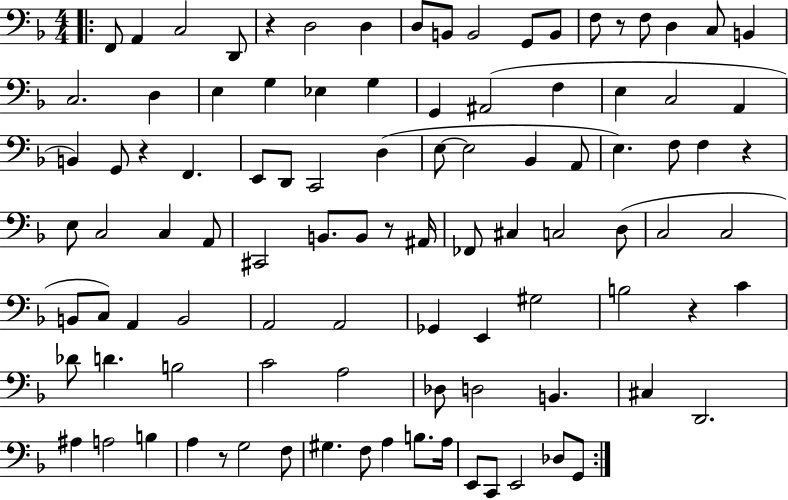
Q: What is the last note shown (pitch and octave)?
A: G2